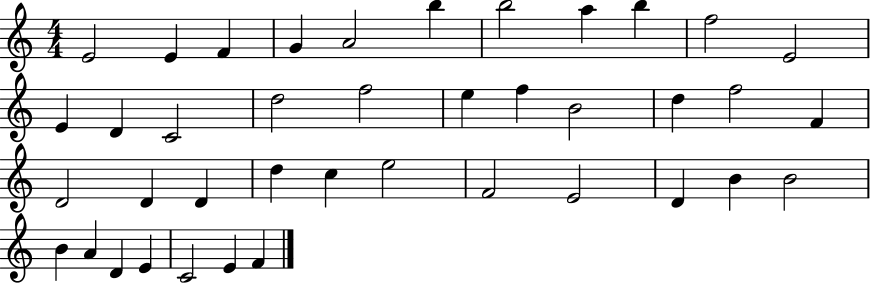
E4/h E4/q F4/q G4/q A4/h B5/q B5/h A5/q B5/q F5/h E4/h E4/q D4/q C4/h D5/h F5/h E5/q F5/q B4/h D5/q F5/h F4/q D4/h D4/q D4/q D5/q C5/q E5/h F4/h E4/h D4/q B4/q B4/h B4/q A4/q D4/q E4/q C4/h E4/q F4/q